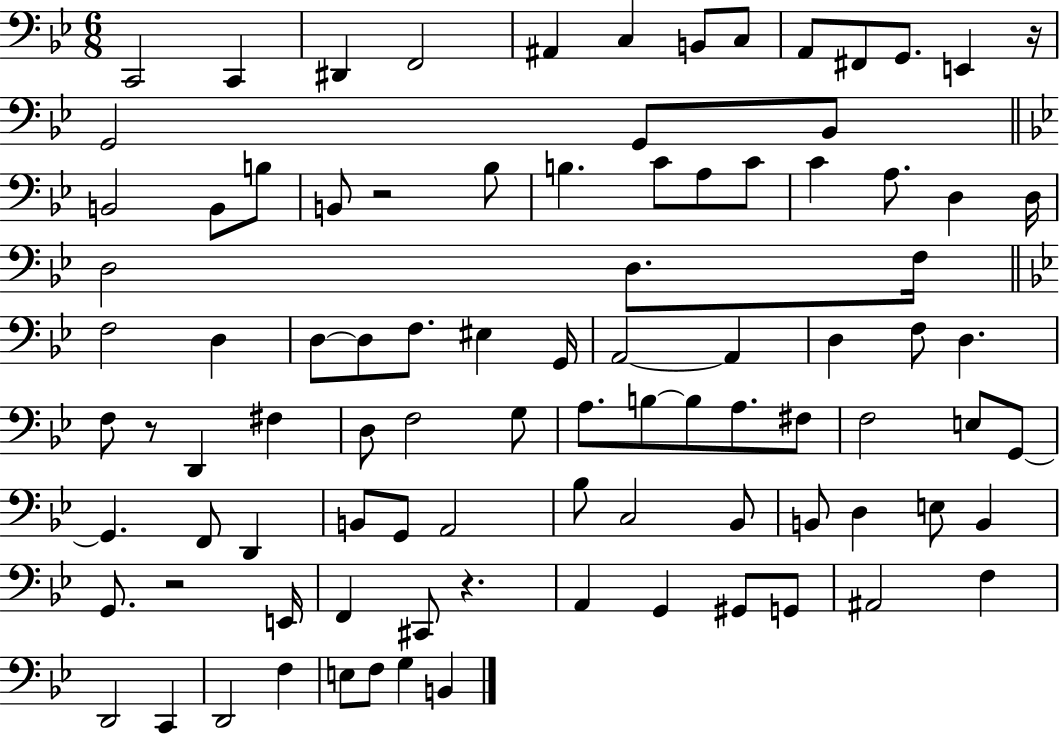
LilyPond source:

{
  \clef bass
  \numericTimeSignature
  \time 6/8
  \key bes \major
  c,2 c,4 | dis,4 f,2 | ais,4 c4 b,8 c8 | a,8 fis,8 g,8. e,4 r16 | \break g,2 g,8 bes,8 | \bar "||" \break \key bes \major b,2 b,8 b8 | b,8 r2 bes8 | b4. c'8 a8 c'8 | c'4 a8. d4 d16 | \break d2 d8. f16 | \bar "||" \break \key g \minor f2 d4 | d8~ d8 f8. eis4 g,16 | a,2~ a,4 | d4 f8 d4. | \break f8 r8 d,4 fis4 | d8 f2 g8 | a8. b8~ b8 a8. fis8 | f2 e8 g,8~ | \break g,4. f,8 d,4 | b,8 g,8 a,2 | bes8 c2 bes,8 | b,8 d4 e8 b,4 | \break g,8. r2 e,16 | f,4 cis,8 r4. | a,4 g,4 gis,8 g,8 | ais,2 f4 | \break d,2 c,4 | d,2 f4 | e8 f8 g4 b,4 | \bar "|."
}